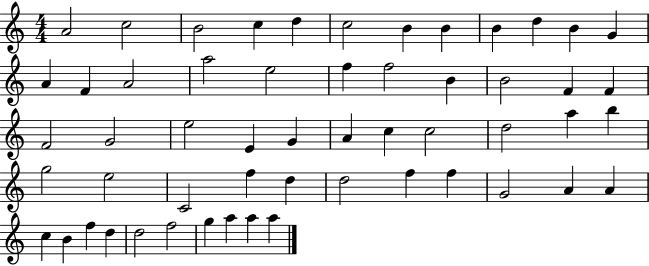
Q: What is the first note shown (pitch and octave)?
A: A4